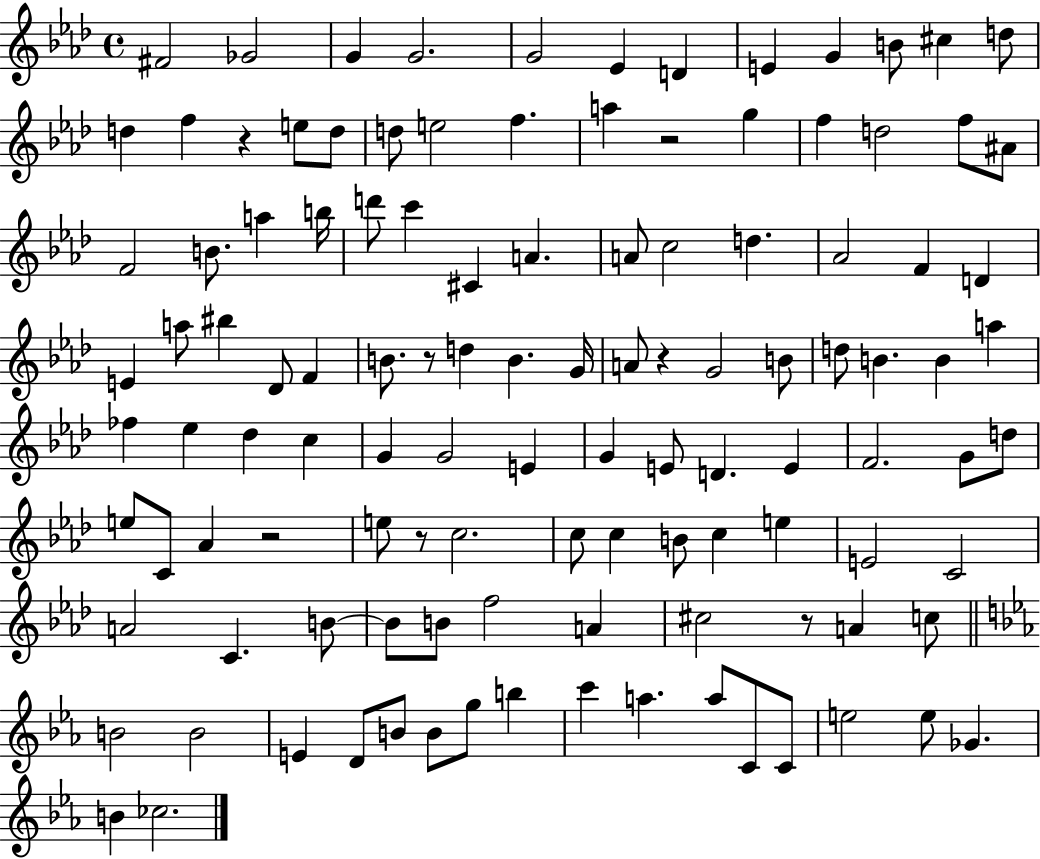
{
  \clef treble
  \time 4/4
  \defaultTimeSignature
  \key aes \major
  fis'2 ges'2 | g'4 g'2. | g'2 ees'4 d'4 | e'4 g'4 b'8 cis''4 d''8 | \break d''4 f''4 r4 e''8 d''8 | d''8 e''2 f''4. | a''4 r2 g''4 | f''4 d''2 f''8 ais'8 | \break f'2 b'8. a''4 b''16 | d'''8 c'''4 cis'4 a'4. | a'8 c''2 d''4. | aes'2 f'4 d'4 | \break e'4 a''8 bis''4 des'8 f'4 | b'8. r8 d''4 b'4. g'16 | a'8 r4 g'2 b'8 | d''8 b'4. b'4 a''4 | \break fes''4 ees''4 des''4 c''4 | g'4 g'2 e'4 | g'4 e'8 d'4. e'4 | f'2. g'8 d''8 | \break e''8 c'8 aes'4 r2 | e''8 r8 c''2. | c''8 c''4 b'8 c''4 e''4 | e'2 c'2 | \break a'2 c'4. b'8~ | b'8 b'8 f''2 a'4 | cis''2 r8 a'4 c''8 | \bar "||" \break \key ees \major b'2 b'2 | e'4 d'8 b'8 b'8 g''8 b''4 | c'''4 a''4. a''8 c'8 c'8 | e''2 e''8 ges'4. | \break b'4 ces''2. | \bar "|."
}